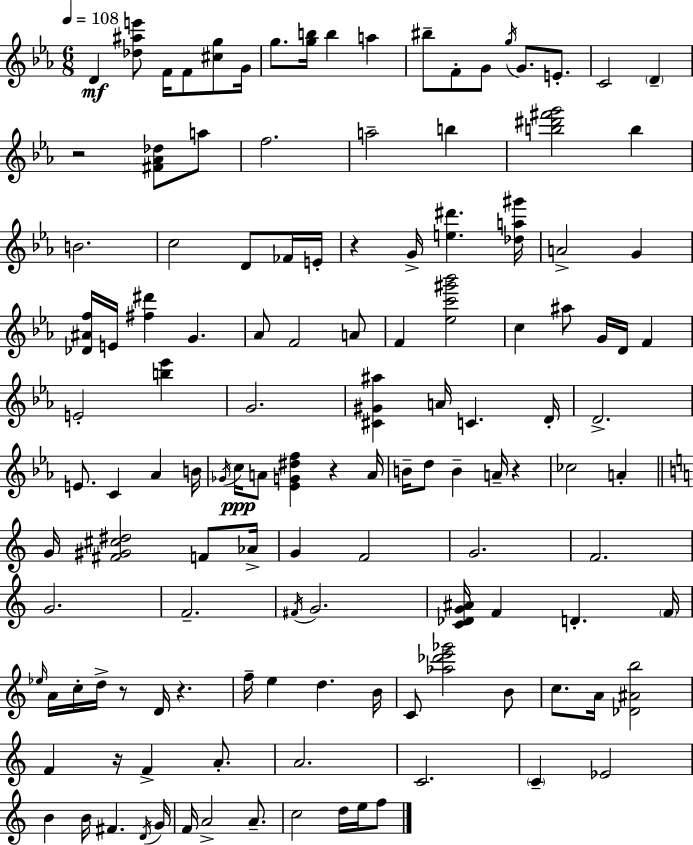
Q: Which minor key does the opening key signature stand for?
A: C minor